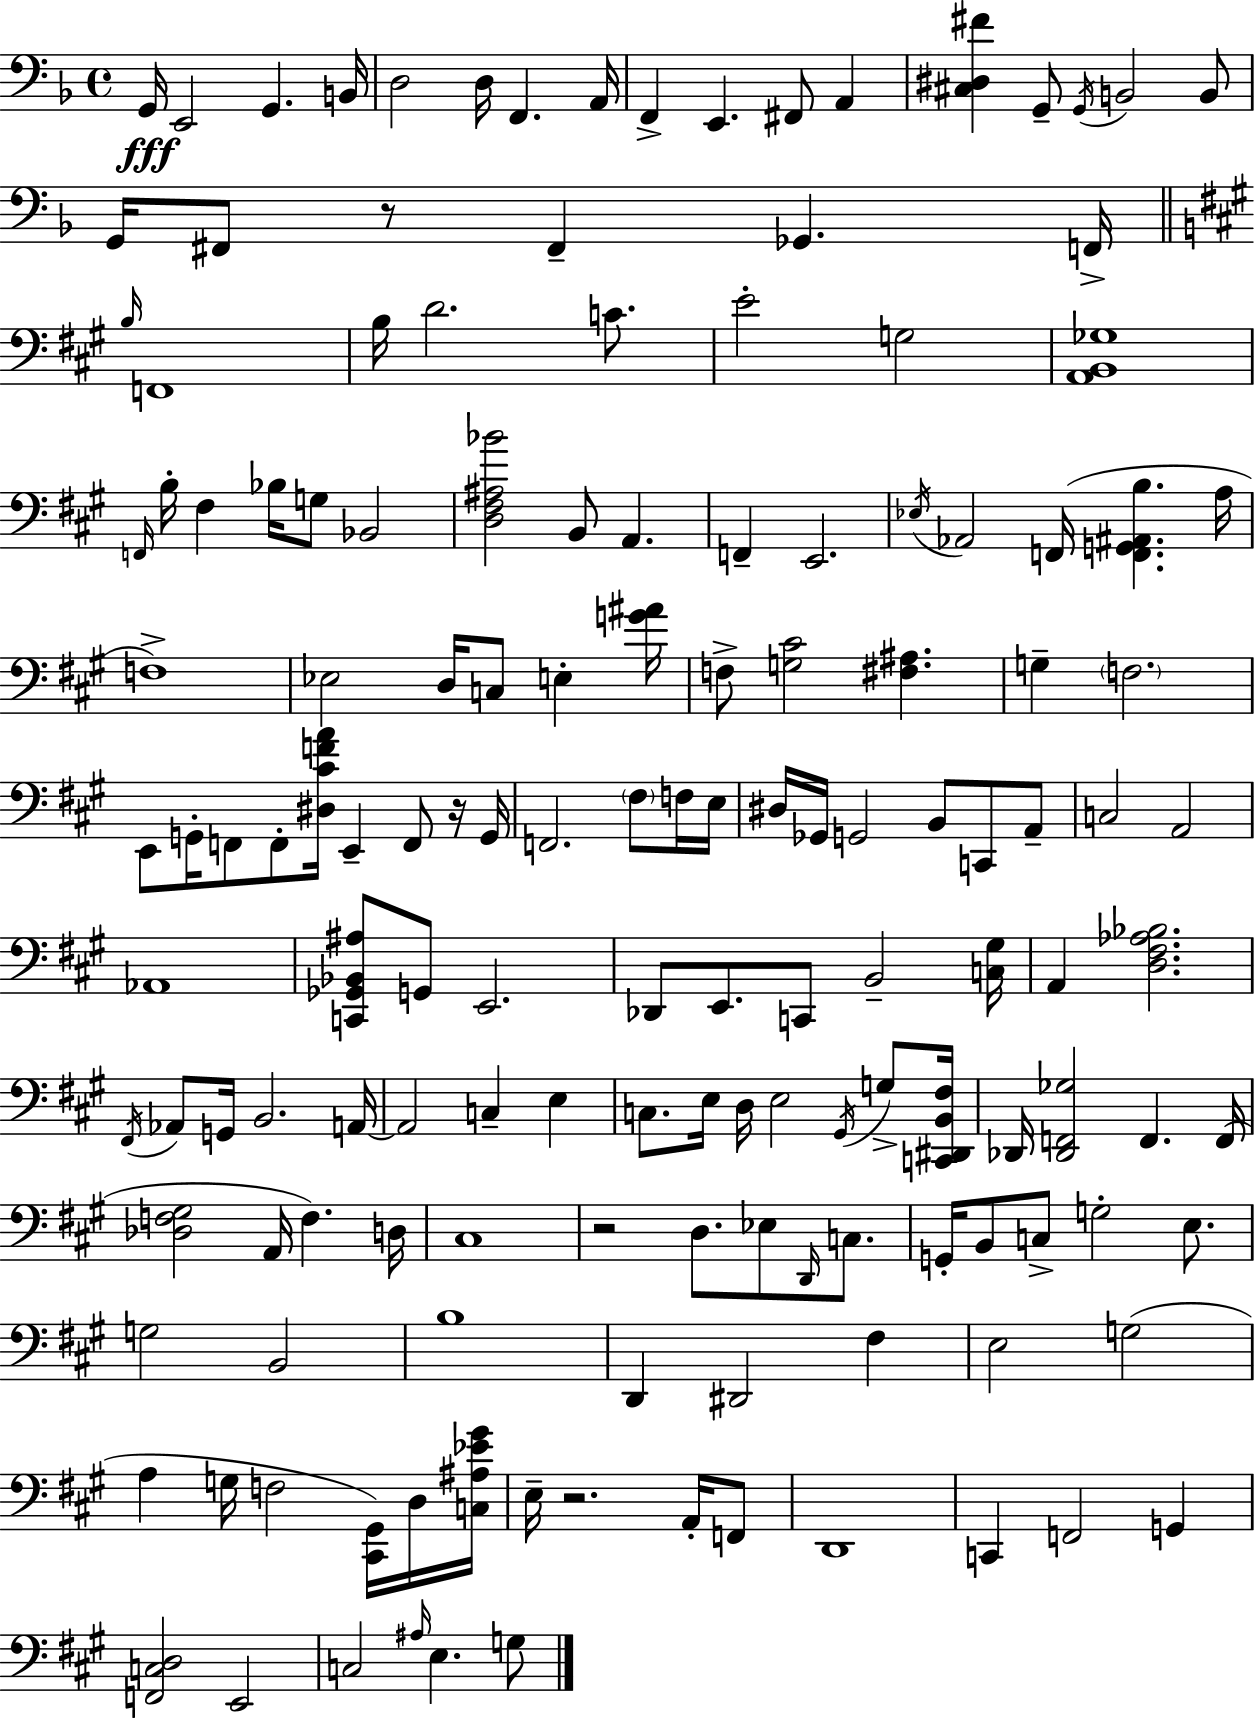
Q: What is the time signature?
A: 4/4